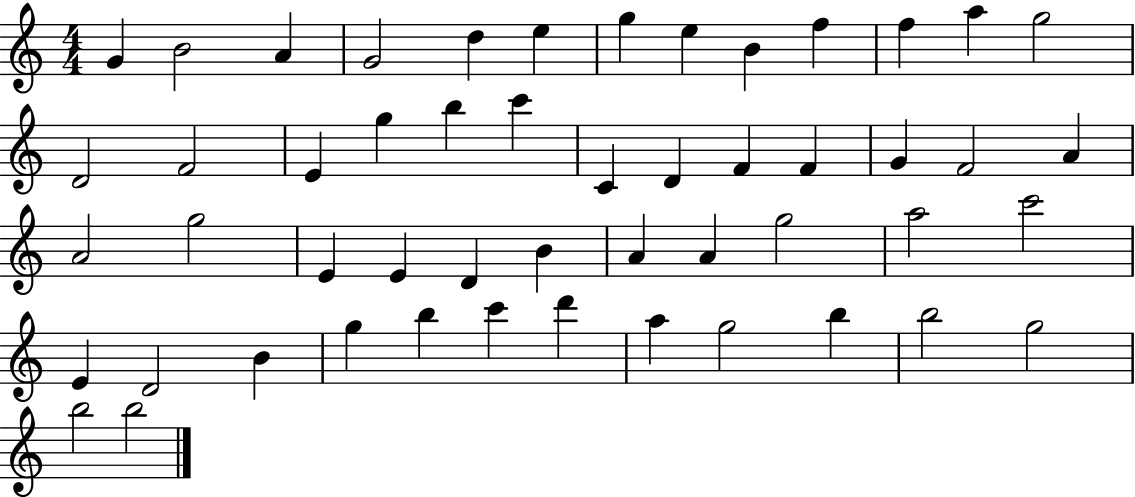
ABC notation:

X:1
T:
M:4/4
L:1/8
K:C
G2 B4 A2 | G4 d2 e2 | g2 e2 B2 f2 | f2 a2 g4 |
D4 F4 | E2 g2 b2 c'2 | C2 D2 F2 F2 | G2 F4 A2 |
A4 g4 | E2 E2 D2 B2 | A2 A2 g4 | a4 c'4 |
E2 D4 B2 | g2 b2 c'2 d'2 | a2 g4 b2 | b4 g4 |
b4 b4 |]